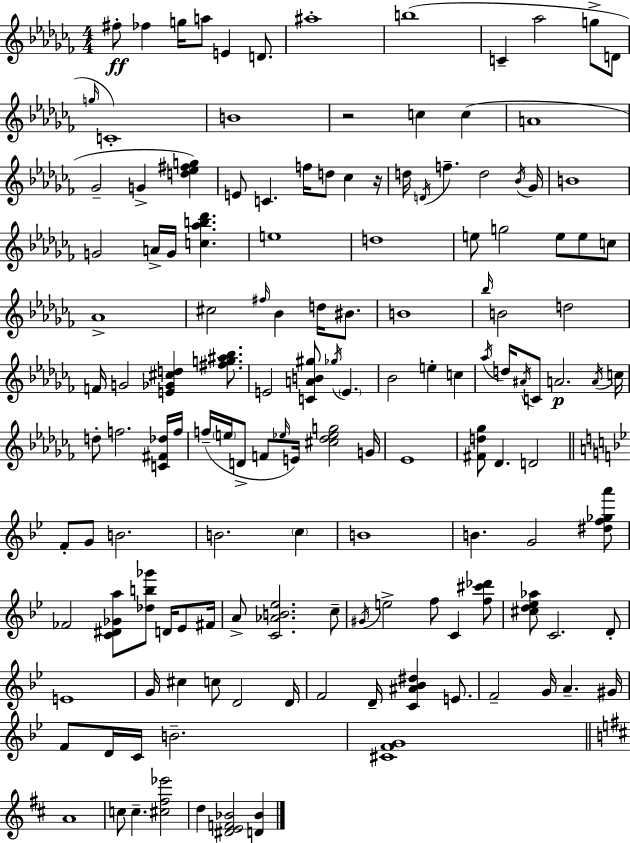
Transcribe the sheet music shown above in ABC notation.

X:1
T:
M:4/4
L:1/8
K:Abm
!ff!.^f _f2 =g/2 =a =E2 =D3/2 | .^a8 | (=b8 | !tenuto!=C2 a4 !accent!=g =D |
{=g/2} .=C8) | =B8 | z4 =c2 (=c2 | =A8 |
!tenuto!G4 !accent!=G2 [=de^f=g]2) | =E =C3 =f/2 =d _c2 z/2 | =d/2 {/=D/2} !tenuto!=f3 =d4 {/B/2} G/2 | =B8 |
=G4 !accent!=A/2 =G/2 [=c_a=bd']3 | =e8 | =d8 | =e =g4 =e =e =c |
!accent!A8 | ^c4 {^f/2} B2 =d/2 ^B3/2 | =B8 | {b/2} =B4 =d4 |
=F/2 =G4 [=E_G^c=d]2 [^f=g^ab]3/2 | =E4 [=C=A=B^g] {/_g/2} =E3 | B4 .=e2 =c2 | {/a/2} =d/2 {/^A/2} =C !p!=A6 {/=A/2} =c/2 |
.=d =f6 [=C^F_d]/2 =f/2 | (!tenuto!=f/2 =e/2 !accent!=D =F {_e/2} =E/2) [^c_d_e=g]4 =G/2 | E8 | [^F=dg] _D3 =D4 ||
K:Bb
.F G =B6 | =B6 c2 | =B8 | =B3 G4 [^df_ga'] |
_F4 [C^D_Ga] [_d=b_g'] =D/2 E ^F/2 | !accent!A [C_A=Be]6 !tenuto!c | {/^G/2} !accent!=e4 f C2 [f^c'_d'] | [^cde_a] =C6 .D |
=E8 | G/2 ^c2 =c D4 D/2 | F4 !tenuto!D/2 [C^AB^d]2 =E3/2 | !tenuto!F4 G/2 !tenuto!A3 ^G/2 |
F D/2 C/2 !tenuto!=B6 | [^CFG]8 ||
K:D
A8 | =c !tenuto!=c3 [^cf_e']4 | d2 [^DE=F_B]4 [=D_B]2 |]